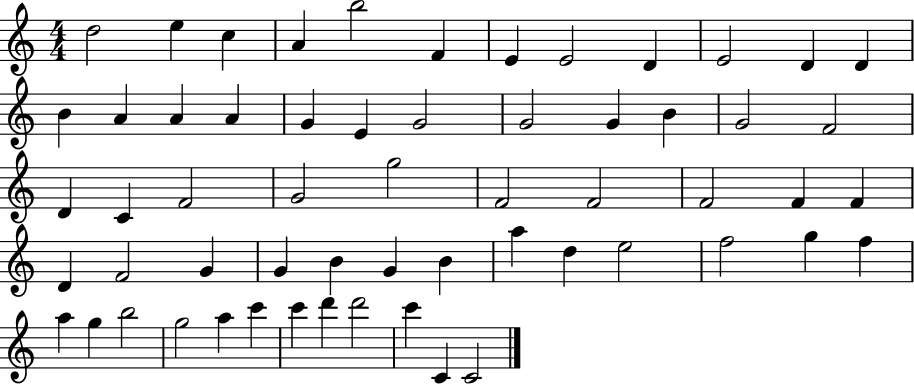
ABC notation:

X:1
T:
M:4/4
L:1/8
K:C
d4 e2 c2 | A2 b4 F2 | E2 E4 D2 | E4 D2 D2 |
B2 A2 A2 A2 | G2 E2 G4 | G4 G2 B2 | G4 F4 |
D2 C2 F4 | G4 g4 | F4 F4 | F4 F2 F2 |
D2 F4 G2 | G2 B2 G2 B2 | a2 d2 e4 | f4 g2 f2 |
a2 g2 b4 | g4 a2 c'2 | c'2 d'2 d'4 | c'2 C2 C4 |]